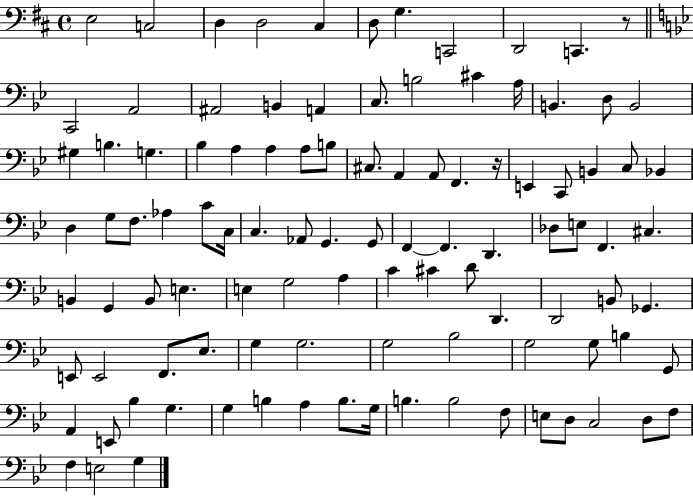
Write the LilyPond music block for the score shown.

{
  \clef bass
  \time 4/4
  \defaultTimeSignature
  \key d \major
  e2 c2 | d4 d2 cis4 | d8 g4. c,2 | d,2 c,4. r8 | \break \bar "||" \break \key bes \major c,2 a,2 | ais,2 b,4 a,4 | c8. b2 cis'4 a16 | b,4. d8 b,2 | \break gis4 b4. g4. | bes4 a4 a4 a8 b8 | cis8. a,4 a,8 f,4. r16 | e,4 c,8 b,4 c8 bes,4 | \break d4 g8 f8. aes4 c'8 c16 | c4. aes,8 g,4. g,8 | f,4~ f,4. d,4. | des8 e8 f,4. cis4. | \break b,4 g,4 b,8 e4. | e4 g2 a4 | c'4 cis'4 d'8 d,4. | d,2 b,8 ges,4. | \break e,8 e,2 f,8. ees8. | g4 g2. | g2 bes2 | g2 g8 b4 g,8 | \break a,4 e,8 bes4 g4. | g4 b4 a4 b8. g16 | b4. b2 f8 | e8 d8 c2 d8 f8 | \break f4 e2 g4 | \bar "|."
}